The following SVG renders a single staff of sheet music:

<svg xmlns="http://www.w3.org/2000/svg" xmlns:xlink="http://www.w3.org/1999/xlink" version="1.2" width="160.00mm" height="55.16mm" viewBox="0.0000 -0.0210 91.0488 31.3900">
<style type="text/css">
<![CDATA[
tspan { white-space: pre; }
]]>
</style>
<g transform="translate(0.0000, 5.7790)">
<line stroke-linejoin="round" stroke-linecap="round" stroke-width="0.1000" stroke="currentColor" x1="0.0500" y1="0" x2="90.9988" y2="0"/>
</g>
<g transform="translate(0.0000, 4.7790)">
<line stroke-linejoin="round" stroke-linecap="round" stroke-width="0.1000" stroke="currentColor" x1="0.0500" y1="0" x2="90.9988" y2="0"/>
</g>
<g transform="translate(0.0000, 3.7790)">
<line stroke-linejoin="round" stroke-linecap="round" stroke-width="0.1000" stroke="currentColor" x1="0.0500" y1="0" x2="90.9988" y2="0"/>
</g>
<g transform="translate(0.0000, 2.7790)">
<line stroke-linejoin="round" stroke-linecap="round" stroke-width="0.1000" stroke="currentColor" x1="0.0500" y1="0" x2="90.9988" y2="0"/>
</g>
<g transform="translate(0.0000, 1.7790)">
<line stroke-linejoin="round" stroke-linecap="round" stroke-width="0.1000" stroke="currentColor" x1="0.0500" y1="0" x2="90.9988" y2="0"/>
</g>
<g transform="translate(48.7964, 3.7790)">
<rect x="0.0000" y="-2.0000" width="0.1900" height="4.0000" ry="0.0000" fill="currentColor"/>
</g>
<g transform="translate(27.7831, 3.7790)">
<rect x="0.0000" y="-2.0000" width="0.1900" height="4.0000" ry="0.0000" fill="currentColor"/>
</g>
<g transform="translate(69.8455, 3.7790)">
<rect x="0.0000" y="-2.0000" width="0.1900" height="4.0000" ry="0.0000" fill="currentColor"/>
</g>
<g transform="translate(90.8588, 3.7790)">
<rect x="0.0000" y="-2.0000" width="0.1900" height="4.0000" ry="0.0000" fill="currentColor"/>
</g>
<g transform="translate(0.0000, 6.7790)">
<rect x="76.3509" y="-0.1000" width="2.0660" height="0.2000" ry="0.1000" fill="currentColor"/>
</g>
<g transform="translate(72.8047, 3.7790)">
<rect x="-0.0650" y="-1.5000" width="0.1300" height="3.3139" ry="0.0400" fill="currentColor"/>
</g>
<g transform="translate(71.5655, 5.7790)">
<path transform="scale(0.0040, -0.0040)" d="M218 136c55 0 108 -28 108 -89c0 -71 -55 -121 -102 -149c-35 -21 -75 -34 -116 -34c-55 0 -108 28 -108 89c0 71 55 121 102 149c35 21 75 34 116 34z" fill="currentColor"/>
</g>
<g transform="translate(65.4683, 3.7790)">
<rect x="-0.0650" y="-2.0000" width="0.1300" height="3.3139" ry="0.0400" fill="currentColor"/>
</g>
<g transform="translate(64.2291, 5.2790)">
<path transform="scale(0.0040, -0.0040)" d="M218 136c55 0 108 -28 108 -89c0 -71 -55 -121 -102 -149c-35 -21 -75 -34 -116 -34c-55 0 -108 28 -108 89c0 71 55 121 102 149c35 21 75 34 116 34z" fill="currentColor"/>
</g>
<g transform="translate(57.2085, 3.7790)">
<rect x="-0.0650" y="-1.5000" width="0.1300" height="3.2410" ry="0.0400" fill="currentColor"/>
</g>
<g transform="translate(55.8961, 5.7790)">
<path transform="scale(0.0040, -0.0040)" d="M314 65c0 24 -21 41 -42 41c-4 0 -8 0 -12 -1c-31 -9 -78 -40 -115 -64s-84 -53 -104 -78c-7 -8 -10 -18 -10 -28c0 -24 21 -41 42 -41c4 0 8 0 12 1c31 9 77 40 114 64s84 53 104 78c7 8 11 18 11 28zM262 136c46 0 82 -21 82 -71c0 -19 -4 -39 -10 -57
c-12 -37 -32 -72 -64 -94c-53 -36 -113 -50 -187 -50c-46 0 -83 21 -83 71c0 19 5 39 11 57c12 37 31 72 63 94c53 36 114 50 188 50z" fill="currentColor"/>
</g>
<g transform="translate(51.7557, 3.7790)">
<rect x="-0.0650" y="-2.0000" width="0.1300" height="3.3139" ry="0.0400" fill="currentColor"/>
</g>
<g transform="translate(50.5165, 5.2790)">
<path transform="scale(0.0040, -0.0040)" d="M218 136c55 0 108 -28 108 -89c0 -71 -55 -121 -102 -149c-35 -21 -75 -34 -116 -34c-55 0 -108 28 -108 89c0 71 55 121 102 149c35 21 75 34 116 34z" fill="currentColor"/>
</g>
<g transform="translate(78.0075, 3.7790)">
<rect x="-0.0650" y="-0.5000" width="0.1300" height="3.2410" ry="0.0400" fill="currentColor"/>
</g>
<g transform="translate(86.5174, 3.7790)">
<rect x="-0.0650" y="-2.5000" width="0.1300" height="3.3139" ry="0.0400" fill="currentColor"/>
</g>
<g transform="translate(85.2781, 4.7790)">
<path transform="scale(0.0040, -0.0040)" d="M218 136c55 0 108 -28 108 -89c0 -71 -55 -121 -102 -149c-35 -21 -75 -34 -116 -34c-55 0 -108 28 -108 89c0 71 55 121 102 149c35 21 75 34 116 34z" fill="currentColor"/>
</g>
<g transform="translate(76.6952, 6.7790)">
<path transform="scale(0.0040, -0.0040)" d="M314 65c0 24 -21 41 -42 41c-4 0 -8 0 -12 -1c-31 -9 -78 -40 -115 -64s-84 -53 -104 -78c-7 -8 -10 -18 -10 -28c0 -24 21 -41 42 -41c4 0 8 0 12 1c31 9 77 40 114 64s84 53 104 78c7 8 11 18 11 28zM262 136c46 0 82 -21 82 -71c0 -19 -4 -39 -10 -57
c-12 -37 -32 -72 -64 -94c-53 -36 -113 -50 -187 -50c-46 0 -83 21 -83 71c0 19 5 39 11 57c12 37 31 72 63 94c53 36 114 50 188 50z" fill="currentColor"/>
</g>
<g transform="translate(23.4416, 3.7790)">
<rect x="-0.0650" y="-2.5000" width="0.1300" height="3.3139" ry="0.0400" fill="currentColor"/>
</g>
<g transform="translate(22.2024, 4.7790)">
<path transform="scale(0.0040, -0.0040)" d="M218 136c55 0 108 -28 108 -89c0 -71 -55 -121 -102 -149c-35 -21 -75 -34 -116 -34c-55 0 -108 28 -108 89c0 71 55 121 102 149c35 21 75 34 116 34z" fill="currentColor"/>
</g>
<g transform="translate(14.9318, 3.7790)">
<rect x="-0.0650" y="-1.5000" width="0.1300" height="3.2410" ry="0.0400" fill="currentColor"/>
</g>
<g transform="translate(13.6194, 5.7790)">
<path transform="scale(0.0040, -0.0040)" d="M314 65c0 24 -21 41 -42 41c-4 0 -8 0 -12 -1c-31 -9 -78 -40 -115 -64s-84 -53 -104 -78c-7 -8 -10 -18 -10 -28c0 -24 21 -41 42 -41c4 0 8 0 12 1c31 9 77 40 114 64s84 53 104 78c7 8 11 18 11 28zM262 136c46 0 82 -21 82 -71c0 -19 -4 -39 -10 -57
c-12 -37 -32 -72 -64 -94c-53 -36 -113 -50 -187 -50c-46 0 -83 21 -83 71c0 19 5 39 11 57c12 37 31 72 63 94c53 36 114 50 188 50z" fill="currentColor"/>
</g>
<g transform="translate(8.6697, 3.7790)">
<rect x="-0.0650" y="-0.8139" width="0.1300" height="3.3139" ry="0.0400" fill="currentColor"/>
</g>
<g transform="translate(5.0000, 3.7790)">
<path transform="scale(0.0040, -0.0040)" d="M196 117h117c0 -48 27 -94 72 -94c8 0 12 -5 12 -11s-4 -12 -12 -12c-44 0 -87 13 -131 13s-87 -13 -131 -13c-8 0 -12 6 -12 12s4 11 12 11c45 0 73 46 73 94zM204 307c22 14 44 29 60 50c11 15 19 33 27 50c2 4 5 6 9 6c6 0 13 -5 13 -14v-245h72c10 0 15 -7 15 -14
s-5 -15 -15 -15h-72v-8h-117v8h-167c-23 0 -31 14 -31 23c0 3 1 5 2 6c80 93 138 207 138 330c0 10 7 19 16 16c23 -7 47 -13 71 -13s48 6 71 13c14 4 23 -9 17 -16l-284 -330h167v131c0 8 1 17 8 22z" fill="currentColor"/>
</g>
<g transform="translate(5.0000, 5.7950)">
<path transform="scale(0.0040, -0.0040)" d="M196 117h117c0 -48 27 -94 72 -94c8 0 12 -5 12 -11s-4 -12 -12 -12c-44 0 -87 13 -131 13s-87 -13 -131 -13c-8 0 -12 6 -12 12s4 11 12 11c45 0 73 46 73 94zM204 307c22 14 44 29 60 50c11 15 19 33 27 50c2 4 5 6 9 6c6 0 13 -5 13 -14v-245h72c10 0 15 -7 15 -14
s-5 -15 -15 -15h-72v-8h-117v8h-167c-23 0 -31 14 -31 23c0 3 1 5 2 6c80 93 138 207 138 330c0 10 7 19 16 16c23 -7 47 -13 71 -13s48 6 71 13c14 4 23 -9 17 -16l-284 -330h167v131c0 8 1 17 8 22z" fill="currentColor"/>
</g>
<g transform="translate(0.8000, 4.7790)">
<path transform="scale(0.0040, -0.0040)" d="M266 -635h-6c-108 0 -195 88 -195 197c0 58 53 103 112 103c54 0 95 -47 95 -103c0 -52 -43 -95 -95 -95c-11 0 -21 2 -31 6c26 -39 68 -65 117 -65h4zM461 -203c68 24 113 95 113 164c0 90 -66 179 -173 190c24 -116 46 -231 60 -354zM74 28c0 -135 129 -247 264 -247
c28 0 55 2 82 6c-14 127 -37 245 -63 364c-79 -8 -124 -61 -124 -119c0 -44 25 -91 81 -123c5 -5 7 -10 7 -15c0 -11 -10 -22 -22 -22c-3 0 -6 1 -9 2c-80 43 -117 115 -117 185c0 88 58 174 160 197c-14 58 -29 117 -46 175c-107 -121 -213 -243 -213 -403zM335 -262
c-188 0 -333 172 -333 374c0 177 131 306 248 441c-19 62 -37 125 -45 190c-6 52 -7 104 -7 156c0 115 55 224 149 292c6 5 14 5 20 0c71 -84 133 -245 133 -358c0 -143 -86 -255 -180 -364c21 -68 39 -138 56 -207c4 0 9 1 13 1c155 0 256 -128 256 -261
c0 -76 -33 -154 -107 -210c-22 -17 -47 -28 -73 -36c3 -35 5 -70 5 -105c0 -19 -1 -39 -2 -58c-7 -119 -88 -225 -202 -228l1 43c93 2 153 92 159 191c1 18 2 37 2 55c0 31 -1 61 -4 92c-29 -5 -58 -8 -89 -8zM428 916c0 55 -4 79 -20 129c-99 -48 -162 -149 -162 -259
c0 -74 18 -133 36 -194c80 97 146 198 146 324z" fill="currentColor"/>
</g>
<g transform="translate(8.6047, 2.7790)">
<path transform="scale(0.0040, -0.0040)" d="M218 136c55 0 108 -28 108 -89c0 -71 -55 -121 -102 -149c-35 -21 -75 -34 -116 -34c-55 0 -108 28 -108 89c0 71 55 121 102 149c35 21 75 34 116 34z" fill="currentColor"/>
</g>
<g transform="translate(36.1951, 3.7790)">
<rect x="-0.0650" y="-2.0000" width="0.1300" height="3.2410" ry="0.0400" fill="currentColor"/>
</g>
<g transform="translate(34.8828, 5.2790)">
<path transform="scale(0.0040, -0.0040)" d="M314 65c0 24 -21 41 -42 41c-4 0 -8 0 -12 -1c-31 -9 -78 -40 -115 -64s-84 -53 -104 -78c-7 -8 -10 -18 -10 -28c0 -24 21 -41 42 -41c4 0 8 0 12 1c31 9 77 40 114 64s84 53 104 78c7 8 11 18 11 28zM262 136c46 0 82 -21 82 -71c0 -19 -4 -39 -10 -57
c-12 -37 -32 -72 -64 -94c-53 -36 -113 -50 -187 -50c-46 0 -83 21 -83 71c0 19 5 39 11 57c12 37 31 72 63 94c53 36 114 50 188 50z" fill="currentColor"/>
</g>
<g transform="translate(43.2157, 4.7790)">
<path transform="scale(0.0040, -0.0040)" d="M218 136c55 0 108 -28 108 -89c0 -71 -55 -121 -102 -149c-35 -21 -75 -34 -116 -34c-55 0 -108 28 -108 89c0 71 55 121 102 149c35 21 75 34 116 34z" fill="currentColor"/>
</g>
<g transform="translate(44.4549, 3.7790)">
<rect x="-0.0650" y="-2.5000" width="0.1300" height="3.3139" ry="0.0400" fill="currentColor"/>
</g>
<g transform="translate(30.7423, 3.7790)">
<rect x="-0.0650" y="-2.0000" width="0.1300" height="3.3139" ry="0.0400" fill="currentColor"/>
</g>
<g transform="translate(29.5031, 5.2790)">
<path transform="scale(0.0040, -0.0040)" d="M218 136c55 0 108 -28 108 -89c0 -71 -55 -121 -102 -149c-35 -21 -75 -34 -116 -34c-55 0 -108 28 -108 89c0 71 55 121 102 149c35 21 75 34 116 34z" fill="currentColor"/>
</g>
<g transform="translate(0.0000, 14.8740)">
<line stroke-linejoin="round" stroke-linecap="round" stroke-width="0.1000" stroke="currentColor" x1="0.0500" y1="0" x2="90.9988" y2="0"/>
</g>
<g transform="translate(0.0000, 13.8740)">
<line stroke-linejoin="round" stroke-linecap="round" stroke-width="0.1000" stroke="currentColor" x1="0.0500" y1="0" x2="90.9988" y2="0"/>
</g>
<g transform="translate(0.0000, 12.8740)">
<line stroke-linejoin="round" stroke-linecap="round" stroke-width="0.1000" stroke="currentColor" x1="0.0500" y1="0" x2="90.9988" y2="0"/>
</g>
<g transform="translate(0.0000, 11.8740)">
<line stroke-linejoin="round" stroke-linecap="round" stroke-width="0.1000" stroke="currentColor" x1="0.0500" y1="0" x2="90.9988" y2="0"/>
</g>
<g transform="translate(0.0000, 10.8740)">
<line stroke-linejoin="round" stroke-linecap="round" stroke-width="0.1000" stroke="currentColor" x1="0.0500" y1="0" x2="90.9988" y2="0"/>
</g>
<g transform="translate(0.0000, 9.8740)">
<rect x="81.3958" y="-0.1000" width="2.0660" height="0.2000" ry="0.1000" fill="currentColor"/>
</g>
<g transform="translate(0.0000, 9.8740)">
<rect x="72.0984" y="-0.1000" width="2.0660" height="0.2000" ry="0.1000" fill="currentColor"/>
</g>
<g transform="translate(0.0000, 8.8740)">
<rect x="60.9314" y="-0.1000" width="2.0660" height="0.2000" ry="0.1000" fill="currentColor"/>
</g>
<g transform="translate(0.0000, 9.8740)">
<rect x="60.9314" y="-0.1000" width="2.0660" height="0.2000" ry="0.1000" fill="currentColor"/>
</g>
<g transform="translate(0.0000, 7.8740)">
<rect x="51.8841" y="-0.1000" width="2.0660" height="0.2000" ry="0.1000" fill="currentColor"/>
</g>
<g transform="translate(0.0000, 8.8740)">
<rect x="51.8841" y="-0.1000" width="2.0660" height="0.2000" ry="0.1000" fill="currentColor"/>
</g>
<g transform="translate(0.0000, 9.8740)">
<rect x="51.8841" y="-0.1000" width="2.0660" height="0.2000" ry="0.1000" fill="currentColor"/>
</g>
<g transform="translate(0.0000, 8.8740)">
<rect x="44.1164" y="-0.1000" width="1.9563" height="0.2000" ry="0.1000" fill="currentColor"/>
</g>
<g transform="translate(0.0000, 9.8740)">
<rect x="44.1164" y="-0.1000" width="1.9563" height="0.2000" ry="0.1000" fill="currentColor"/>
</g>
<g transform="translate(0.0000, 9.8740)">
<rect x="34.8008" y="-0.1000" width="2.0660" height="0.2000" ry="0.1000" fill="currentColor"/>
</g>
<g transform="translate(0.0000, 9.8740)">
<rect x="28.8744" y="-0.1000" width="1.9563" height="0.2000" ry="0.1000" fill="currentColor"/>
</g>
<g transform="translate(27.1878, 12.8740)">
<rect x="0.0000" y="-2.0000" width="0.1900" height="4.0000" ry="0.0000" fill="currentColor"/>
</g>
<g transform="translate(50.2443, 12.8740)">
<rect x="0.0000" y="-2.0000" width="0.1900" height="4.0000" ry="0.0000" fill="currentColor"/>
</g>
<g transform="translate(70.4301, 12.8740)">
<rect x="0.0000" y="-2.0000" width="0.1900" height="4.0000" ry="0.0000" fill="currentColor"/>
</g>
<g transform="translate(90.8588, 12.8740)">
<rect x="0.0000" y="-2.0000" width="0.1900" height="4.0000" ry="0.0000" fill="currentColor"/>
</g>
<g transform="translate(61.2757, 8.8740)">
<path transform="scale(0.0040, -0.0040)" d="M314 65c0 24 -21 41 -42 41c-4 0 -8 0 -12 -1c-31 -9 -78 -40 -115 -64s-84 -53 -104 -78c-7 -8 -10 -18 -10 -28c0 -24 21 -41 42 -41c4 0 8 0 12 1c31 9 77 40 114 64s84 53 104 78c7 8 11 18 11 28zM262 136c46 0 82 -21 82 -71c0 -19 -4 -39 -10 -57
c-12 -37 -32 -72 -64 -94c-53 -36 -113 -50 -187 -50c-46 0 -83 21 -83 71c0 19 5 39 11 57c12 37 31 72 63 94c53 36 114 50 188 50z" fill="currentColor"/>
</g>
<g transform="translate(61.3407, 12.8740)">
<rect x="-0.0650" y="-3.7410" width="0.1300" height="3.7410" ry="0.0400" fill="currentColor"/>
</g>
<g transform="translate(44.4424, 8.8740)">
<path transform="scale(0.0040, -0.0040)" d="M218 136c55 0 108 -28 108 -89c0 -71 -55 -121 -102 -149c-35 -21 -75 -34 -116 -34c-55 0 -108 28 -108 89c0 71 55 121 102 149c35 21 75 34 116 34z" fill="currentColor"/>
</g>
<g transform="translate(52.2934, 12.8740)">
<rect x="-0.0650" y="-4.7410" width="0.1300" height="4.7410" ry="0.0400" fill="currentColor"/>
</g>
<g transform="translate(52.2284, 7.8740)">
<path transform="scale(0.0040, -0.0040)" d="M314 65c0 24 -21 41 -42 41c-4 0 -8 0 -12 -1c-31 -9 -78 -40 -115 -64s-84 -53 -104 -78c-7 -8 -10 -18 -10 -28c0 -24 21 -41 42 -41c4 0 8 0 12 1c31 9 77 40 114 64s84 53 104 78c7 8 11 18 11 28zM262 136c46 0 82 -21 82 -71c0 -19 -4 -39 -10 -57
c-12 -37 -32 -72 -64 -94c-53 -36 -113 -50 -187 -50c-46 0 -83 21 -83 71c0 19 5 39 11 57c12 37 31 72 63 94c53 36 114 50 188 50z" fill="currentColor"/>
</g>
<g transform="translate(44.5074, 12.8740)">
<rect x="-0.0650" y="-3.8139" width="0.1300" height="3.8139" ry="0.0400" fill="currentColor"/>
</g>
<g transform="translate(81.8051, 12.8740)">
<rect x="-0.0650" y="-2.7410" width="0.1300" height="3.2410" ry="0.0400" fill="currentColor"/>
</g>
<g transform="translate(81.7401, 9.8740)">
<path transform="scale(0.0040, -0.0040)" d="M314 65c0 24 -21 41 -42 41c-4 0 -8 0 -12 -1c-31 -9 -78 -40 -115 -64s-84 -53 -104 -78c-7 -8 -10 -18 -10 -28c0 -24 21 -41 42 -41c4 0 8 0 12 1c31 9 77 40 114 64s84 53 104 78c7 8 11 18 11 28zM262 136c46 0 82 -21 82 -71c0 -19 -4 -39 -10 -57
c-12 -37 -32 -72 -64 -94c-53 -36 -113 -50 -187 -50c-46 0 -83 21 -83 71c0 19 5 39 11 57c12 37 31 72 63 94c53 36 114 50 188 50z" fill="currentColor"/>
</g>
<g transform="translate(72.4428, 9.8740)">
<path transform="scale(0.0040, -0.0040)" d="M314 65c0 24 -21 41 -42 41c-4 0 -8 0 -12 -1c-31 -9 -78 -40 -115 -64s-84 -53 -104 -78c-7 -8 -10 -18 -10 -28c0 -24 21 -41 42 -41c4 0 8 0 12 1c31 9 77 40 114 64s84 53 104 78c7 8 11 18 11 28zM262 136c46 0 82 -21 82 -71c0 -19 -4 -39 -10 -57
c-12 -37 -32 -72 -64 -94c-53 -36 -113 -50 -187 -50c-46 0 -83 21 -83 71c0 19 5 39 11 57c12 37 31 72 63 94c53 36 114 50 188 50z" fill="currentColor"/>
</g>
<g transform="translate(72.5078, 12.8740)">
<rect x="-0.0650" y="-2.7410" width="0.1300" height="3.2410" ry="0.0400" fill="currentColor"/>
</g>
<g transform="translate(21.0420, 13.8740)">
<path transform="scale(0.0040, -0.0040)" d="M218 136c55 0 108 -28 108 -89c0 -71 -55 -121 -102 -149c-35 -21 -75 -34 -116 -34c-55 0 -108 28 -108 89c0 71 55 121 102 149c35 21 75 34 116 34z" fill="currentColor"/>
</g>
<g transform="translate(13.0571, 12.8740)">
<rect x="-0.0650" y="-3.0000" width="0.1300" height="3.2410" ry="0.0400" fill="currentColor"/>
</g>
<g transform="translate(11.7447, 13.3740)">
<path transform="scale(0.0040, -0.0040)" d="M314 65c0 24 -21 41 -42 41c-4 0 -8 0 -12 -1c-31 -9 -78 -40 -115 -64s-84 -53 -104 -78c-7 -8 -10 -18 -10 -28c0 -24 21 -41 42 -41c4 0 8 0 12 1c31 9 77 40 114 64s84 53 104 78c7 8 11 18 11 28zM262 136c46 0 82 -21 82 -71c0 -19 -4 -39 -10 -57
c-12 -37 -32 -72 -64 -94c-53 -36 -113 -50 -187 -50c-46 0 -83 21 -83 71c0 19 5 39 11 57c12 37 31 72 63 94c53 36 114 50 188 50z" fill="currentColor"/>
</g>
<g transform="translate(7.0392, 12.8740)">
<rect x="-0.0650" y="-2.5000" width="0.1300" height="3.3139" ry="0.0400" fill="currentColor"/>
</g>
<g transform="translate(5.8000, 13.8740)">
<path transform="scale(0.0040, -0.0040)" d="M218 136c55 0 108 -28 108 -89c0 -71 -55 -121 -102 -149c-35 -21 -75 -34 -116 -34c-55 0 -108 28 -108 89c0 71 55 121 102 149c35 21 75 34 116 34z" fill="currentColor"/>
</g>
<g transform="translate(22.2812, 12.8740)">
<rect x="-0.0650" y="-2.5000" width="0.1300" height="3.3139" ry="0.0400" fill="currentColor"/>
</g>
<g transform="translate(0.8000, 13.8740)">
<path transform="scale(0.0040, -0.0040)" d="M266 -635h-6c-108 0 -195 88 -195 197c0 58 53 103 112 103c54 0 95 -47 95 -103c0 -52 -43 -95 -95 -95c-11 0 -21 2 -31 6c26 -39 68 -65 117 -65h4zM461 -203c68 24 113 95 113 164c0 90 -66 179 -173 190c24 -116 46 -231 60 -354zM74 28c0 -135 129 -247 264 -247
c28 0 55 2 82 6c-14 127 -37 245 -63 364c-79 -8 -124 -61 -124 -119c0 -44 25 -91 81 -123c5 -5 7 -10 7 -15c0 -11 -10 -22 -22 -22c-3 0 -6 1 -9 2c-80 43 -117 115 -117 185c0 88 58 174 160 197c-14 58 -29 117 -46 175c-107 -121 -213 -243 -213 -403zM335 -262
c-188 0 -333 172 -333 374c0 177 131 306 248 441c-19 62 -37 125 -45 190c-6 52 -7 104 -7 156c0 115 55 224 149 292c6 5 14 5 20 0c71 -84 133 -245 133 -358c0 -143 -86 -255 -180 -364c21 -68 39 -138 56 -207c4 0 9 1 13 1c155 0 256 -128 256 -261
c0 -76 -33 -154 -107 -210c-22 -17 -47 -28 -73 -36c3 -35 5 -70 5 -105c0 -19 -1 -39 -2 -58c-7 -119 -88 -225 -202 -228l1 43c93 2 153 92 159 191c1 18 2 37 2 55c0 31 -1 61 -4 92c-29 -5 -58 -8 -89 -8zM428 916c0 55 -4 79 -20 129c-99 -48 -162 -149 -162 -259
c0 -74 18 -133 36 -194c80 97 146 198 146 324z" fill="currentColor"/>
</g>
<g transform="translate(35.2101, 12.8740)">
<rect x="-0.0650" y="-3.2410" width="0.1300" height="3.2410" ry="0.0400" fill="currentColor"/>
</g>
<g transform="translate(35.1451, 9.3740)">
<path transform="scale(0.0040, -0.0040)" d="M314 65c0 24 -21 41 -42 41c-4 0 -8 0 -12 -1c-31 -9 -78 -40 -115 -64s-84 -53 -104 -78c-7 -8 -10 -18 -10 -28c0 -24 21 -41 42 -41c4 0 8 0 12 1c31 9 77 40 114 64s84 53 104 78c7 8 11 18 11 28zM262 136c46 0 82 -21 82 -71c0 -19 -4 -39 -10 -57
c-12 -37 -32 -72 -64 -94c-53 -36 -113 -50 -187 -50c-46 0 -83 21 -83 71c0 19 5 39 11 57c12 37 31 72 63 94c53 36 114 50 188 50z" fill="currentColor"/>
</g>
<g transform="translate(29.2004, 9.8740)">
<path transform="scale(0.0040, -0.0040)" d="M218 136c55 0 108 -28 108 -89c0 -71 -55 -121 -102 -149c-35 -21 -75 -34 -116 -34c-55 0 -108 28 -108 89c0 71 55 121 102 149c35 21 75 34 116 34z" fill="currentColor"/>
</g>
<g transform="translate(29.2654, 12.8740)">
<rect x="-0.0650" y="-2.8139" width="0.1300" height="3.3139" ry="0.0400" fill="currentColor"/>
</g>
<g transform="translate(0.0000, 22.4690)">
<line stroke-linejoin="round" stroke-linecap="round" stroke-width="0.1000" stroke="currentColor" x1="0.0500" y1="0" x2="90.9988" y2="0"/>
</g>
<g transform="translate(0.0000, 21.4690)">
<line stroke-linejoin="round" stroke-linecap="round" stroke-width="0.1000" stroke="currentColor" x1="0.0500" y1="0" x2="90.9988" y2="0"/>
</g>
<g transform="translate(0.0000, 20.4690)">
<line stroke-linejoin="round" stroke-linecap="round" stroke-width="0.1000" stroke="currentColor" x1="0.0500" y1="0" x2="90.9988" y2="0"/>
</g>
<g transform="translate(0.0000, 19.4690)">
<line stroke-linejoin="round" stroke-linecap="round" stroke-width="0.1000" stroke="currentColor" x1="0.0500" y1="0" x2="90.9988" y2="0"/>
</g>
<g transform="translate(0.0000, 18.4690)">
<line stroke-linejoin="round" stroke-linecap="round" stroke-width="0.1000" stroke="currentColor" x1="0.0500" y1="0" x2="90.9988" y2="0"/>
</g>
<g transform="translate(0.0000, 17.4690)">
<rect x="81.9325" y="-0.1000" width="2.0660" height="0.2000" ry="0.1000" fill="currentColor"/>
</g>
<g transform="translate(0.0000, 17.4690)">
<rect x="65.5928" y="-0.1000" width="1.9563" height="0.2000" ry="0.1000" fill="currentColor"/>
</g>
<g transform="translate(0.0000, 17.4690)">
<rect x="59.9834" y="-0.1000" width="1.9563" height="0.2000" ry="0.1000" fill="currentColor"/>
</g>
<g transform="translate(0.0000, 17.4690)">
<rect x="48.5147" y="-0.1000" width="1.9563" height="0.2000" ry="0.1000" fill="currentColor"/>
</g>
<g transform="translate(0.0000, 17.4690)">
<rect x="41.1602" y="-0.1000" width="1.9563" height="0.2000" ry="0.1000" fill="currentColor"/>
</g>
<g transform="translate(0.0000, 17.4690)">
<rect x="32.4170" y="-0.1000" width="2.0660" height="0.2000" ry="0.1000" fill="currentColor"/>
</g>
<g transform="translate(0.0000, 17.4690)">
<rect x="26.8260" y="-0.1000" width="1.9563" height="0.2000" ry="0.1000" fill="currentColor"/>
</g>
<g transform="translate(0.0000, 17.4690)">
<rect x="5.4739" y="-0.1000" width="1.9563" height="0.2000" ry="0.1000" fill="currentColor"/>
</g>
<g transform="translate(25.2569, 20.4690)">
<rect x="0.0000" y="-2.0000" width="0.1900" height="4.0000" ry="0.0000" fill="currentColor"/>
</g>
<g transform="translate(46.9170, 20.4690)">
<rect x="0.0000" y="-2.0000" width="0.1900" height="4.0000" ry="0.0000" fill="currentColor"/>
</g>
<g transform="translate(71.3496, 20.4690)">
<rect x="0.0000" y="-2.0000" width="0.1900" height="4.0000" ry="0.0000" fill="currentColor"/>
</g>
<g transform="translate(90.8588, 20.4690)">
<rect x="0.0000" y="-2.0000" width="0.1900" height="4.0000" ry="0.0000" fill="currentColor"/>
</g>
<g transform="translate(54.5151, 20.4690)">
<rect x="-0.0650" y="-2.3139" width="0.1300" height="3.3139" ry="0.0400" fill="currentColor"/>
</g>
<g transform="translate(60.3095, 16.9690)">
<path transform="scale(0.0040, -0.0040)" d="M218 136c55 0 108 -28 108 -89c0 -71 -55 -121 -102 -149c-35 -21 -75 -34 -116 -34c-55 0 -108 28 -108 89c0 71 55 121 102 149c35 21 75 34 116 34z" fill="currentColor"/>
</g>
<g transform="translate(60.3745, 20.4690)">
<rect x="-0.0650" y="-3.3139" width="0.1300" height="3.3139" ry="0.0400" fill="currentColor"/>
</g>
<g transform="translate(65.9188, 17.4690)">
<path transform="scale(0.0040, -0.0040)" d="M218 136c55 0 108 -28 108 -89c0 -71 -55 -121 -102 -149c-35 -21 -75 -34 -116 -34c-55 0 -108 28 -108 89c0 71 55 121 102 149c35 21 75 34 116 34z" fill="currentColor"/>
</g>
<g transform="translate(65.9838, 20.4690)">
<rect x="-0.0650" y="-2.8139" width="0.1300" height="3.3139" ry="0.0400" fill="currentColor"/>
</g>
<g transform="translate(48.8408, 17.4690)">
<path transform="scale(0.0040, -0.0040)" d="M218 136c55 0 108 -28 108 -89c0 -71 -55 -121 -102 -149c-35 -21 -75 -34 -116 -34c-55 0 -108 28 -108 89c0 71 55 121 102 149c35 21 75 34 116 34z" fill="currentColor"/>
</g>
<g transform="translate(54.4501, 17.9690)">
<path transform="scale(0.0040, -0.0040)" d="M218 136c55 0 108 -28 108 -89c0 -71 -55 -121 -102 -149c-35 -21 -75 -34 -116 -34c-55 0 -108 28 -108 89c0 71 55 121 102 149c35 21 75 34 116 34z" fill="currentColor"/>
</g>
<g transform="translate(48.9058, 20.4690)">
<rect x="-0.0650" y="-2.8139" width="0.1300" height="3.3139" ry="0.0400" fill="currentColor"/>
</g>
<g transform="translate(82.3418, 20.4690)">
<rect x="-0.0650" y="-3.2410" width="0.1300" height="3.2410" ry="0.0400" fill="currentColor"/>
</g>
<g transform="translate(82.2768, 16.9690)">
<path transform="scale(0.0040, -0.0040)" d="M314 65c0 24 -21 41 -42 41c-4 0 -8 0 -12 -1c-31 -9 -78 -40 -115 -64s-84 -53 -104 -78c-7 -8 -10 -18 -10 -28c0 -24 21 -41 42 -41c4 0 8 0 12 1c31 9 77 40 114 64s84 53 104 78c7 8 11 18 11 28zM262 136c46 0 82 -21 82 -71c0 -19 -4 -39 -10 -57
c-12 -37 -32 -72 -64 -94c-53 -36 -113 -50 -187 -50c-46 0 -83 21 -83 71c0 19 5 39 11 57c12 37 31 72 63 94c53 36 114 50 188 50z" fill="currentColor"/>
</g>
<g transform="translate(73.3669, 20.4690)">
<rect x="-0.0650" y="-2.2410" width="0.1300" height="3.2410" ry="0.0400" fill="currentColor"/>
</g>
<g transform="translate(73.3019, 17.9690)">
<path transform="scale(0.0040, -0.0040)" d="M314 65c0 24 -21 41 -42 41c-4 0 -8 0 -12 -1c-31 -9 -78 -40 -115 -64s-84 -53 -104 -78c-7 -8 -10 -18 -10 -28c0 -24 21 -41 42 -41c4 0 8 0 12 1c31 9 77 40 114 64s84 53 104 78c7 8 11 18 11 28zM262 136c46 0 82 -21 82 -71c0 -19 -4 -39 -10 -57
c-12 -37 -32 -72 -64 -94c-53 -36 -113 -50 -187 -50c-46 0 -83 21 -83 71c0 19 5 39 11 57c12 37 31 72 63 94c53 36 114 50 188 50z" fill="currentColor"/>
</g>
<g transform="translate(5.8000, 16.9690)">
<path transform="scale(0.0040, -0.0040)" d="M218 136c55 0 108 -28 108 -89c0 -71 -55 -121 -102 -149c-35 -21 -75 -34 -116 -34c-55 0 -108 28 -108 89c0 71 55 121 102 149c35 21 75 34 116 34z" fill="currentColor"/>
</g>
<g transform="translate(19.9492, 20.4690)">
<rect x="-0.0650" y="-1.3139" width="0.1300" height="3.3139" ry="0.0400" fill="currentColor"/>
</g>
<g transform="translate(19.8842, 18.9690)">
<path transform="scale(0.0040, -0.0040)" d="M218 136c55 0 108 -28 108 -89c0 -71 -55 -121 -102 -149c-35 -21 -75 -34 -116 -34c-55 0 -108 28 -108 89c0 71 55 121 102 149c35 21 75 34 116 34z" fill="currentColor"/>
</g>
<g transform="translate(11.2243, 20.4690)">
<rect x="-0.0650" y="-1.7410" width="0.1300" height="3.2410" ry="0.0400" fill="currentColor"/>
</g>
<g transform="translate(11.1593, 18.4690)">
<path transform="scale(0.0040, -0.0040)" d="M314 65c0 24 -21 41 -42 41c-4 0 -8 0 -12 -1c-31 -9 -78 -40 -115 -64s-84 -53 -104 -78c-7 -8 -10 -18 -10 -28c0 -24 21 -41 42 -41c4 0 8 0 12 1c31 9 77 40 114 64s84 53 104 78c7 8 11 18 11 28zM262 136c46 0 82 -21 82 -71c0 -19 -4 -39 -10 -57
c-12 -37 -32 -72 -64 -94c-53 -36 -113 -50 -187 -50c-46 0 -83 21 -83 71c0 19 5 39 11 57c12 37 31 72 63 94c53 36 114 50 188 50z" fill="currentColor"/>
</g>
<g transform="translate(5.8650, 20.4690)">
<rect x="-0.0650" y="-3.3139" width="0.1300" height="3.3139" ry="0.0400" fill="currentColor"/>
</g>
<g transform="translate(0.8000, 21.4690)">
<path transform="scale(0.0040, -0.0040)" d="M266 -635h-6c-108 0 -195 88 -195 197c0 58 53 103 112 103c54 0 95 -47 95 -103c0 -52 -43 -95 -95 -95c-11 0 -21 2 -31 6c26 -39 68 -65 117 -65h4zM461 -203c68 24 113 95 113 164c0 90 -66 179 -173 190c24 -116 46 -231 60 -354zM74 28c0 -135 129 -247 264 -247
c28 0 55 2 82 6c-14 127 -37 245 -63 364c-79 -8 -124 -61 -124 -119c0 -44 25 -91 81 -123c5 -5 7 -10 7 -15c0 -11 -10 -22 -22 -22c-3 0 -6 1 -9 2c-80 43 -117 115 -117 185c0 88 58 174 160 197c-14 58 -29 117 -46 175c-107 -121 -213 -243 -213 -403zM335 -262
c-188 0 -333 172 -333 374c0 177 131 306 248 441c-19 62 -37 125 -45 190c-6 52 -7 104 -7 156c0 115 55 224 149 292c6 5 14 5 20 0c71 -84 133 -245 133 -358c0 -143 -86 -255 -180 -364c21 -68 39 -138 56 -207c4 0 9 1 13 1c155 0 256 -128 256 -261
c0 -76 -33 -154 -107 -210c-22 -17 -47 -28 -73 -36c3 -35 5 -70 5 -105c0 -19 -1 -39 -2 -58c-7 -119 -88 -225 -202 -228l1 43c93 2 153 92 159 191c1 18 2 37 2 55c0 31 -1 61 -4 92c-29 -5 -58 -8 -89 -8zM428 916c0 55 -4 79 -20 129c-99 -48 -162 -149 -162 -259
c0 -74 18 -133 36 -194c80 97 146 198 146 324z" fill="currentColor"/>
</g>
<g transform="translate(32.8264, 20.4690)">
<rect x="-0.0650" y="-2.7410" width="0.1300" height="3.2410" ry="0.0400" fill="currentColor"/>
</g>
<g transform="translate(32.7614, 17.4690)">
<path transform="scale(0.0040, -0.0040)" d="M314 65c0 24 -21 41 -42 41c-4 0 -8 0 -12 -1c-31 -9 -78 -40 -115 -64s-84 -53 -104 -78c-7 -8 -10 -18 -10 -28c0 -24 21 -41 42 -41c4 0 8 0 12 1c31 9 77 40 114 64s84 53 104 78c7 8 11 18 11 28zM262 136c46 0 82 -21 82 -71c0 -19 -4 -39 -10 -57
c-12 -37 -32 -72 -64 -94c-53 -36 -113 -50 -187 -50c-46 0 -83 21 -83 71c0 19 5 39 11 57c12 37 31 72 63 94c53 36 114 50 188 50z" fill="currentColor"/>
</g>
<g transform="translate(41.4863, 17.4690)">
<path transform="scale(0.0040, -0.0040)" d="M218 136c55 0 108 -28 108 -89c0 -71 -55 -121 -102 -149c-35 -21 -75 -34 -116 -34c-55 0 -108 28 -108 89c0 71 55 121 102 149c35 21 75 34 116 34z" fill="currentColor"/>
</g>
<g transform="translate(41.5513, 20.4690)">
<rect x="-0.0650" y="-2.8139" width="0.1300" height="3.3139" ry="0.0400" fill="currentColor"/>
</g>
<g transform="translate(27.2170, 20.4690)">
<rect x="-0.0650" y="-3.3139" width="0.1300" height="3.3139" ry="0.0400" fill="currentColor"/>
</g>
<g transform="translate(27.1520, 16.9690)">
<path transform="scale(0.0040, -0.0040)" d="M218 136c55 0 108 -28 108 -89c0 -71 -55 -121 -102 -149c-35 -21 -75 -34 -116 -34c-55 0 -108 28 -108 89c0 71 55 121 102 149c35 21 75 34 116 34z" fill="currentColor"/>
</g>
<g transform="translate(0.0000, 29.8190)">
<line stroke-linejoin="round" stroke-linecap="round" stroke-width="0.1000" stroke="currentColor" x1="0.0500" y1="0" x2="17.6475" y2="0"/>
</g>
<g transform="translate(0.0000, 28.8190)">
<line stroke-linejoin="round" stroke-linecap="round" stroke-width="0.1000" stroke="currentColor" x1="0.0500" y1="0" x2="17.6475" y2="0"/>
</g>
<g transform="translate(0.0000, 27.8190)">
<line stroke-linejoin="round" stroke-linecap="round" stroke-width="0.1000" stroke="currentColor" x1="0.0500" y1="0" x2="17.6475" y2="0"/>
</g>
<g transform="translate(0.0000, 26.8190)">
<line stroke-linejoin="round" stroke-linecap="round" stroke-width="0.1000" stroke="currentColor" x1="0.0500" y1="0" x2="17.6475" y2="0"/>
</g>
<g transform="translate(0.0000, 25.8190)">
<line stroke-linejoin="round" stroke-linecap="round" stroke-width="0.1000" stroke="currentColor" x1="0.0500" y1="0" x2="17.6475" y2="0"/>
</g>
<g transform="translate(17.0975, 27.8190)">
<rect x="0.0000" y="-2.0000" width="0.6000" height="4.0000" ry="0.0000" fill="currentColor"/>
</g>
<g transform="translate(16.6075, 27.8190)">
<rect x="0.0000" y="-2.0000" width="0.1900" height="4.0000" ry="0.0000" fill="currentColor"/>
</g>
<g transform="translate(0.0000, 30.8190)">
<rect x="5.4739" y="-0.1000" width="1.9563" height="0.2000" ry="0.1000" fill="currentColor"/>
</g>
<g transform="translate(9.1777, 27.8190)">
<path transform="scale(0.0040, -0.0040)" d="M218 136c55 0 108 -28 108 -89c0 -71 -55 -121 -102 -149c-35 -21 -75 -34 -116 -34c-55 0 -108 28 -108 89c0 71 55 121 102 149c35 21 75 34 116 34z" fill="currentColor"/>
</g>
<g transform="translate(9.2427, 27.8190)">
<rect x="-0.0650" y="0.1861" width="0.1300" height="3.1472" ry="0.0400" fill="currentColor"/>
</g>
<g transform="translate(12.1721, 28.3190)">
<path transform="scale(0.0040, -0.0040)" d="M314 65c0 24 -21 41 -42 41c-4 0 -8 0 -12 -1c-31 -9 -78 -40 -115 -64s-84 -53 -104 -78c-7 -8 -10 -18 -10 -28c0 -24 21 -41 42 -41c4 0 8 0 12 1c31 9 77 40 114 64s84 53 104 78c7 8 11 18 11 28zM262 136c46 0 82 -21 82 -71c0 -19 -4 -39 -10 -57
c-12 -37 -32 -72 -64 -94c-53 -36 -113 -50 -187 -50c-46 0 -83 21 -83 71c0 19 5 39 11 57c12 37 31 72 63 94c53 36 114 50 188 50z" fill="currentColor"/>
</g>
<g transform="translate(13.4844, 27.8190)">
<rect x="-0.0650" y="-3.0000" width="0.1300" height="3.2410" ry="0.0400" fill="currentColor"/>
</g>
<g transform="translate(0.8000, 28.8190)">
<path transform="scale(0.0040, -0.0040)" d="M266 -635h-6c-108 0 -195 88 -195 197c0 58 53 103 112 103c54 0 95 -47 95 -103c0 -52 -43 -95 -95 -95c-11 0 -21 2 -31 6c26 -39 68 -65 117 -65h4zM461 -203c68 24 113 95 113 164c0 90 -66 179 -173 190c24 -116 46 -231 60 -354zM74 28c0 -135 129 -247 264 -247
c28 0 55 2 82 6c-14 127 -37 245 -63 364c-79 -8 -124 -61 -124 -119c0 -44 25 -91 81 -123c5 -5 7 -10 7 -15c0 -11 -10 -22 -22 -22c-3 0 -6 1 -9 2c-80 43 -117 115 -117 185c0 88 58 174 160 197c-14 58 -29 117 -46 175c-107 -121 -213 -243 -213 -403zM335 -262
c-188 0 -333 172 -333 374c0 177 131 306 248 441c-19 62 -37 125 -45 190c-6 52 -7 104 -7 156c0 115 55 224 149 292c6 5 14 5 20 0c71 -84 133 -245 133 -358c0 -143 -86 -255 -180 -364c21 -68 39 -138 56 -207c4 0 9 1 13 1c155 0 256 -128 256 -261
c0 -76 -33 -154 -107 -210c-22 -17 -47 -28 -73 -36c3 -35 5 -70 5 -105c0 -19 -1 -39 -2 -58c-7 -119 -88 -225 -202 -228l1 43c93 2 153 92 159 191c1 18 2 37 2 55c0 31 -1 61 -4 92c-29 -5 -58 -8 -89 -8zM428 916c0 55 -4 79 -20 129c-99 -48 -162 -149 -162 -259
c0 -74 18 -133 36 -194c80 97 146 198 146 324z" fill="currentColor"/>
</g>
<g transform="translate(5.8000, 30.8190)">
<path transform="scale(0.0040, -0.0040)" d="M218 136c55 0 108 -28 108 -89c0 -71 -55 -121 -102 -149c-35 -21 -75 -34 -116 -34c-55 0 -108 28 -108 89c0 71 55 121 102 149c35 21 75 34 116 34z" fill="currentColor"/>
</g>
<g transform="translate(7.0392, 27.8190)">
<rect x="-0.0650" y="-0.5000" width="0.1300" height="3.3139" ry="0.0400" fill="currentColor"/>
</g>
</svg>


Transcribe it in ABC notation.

X:1
T:
M:4/4
L:1/8
K:C
d2 E4 G2 | F2 F4 G2 | F2 E4 F2 | E2 C4 G2 |
G2 A4 G2 | a2 b4 c'2 | e'4 c'4 | a4 a4 |
b2 f4 e2 | b2 a4 a2 | a2 g2 b2 a2 | g4 b4 |
C2 B2 A4 |]